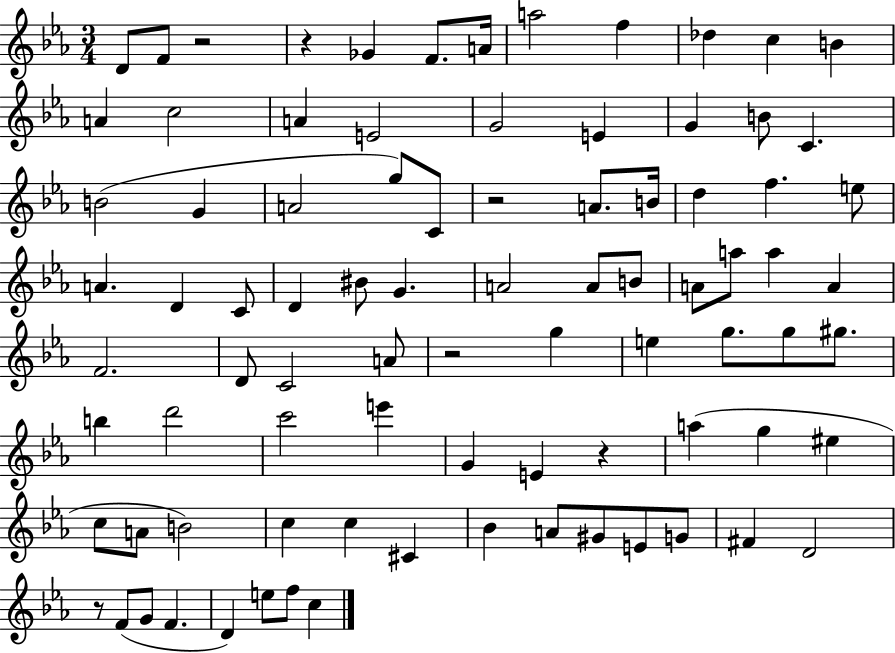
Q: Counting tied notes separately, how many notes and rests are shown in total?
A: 86